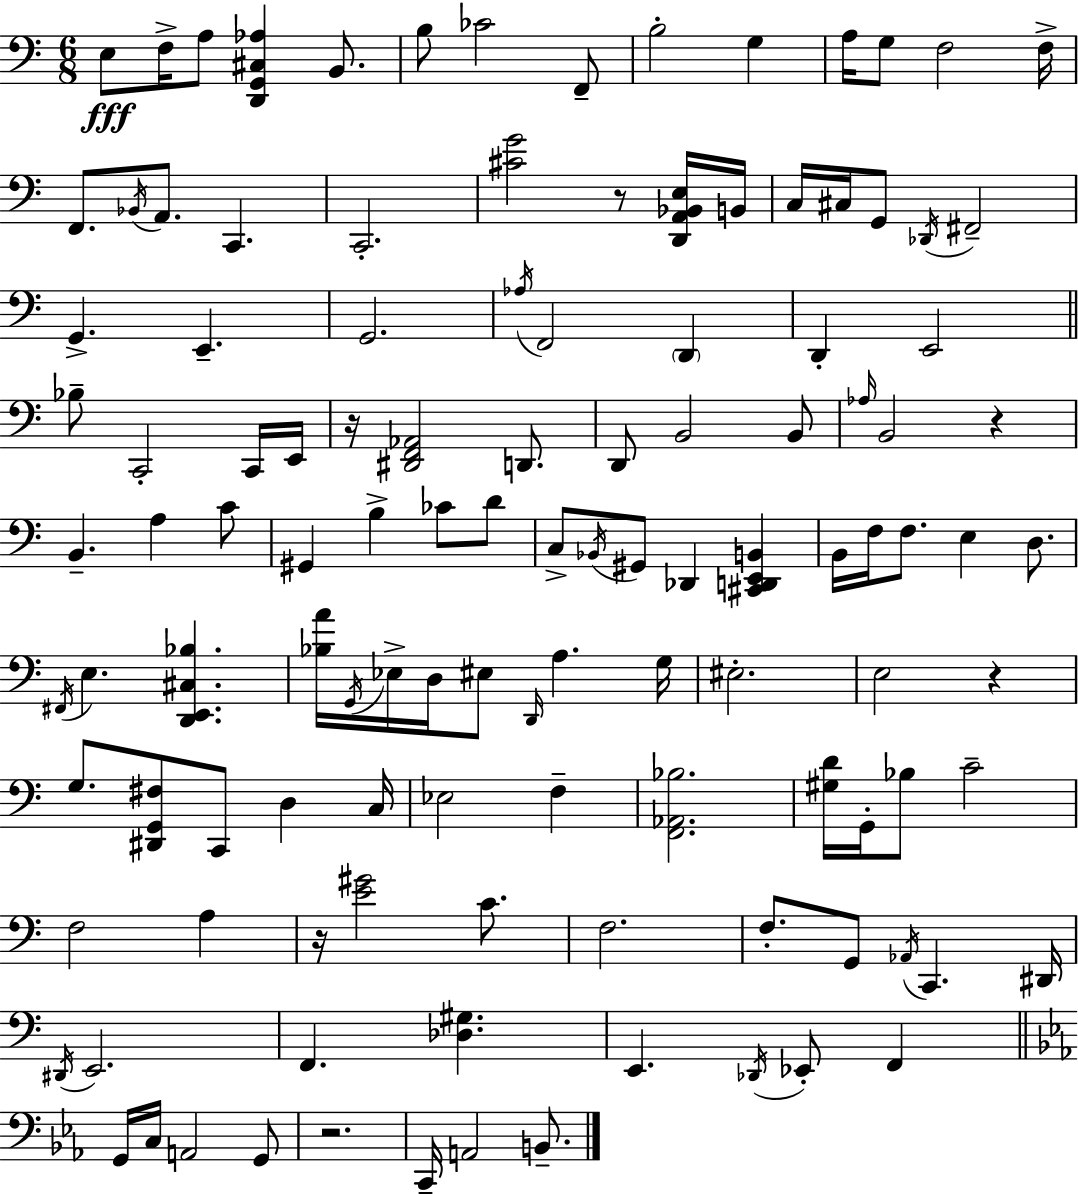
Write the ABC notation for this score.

X:1
T:
M:6/8
L:1/8
K:C clef=bass
!fff!E, !accent!F,/2 A, [D,,G,,^C,_A,]2 B,,3/2 | B, _C4 !tenuto!F,, | .B,4 G,2 | A,/2 G, F,4 !accent!F,/2 |
F,,3/2 {/_B,,/2} A,,3/2 C,,3 | .C,,6 | [^CG]4 z [D,,A,,_B,,E,]/2 =B,,/2 | C,/2 ^C,/2 G,, {/_D,,/2} !tenuto!^F,,4 |
!accent!G,,3 !tenuto!E,,3 | G,,6 | {/_A,/2} F,,4 D,,2 | .D,,2 E,,4 ||
K:Am clef=bass
!tenuto!_B, .C,,4 C,,/2 E,,/2 | z/2 [^D,,F,,_A,,]4 =D,,3/2 | D,, B,,4 B,, | {_A,/2} B,,4 z2 |
!tenuto!B,,3 A,2 C | ^G,,2 !accent!B,2 _C D | !accent!C, {/_B,,/2} ^G,, _D,,2 [^C,,=D,,E,,=B,,]2 | B,,/2 F,/2 F,3/2 E,2 D,3/2 |
{/^F,,/2} E,3 [D,,E,,^C,_B,]3 | [_B,A]/2 {/G,,/2} !accent!_E,/2 D,/2 ^E, {D,,/2} A,3 G,/2 | .^E,6 | E,4 z2 |
G,3/2 [^D,,G,,^F,] C,, =D,2 C,/2 | _E,4 !tenuto!F,2 | [F,,_A,,_B,]6 | [^G,D]/2 .=G,,/2 _B, !tenuto!C4 |
F,4 A,2 | z/2 [E^G]4 C3/2 | F,6 | .F,3/2 G,, {/_A,,/2} C,,3 ^D,,/2 |
{/^D,,/2} E,,6 | F,,3 [_D,^G,]3 | E,,3 {/_D,,/2} ._E,, F,,2 ||
K:Eb clef=bass
G,,/2 C,/2 =A,,4 G,, | z6 | !tenuto!C,,/2 =A,,4 !tenuto!=B,,3/2 |]